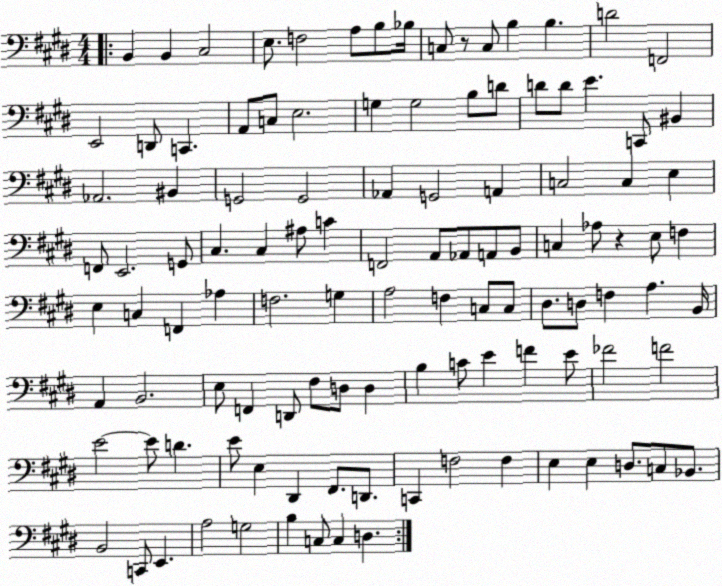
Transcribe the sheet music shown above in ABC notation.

X:1
T:
M:4/4
L:1/8
K:E clef=bass
|: B,,2 B,,2 C,4 | E,3/2 =F,4 A, B, _B,/2 | =C, z =C, B,2 B,3 | =D4 =F,,4 |
E,,4 =D,, =C,,3 | A,, =C, E,6 | =G,2 =G,4 B, =D | =D =D E3 =C,, ^B,,2 |
_A,,6 ^B,,2 | =G,,4 =G,,4 | _A,,2 =G,,4 =A,,2 | =C,4 =C,2 E,2 |
=F,, E,,6 =G,, | C,3 C,2 ^A, =C2 | =F,,4 A,, _A,, =A,, B,, | =C,2 _A, z2 E, =F,2 |
E,2 =C,2 =F,,2 _A,2 | =F,6 =G,2 | A,4 =F,2 =C, =C, | D,3/2 =D, =F,2 A,3 B,,/2 |
A,,2 B,,6 | E, =F,,2 =D,, ^F, =D, =D,2 | B,2 =C E2 =F2 E | _F4 =F4 |
E4- E =D3 | E E,2 D,,2 F,,3/2 =D,,3/2 | =C,,2 =F,4 =F,2 | E,2 E,2 =D,3/2 =C, _B,,3/2 |
B,,4 =C,, E,,3 | A,4 =G,4 | B,2 =C, =C,2 =D,3 :|